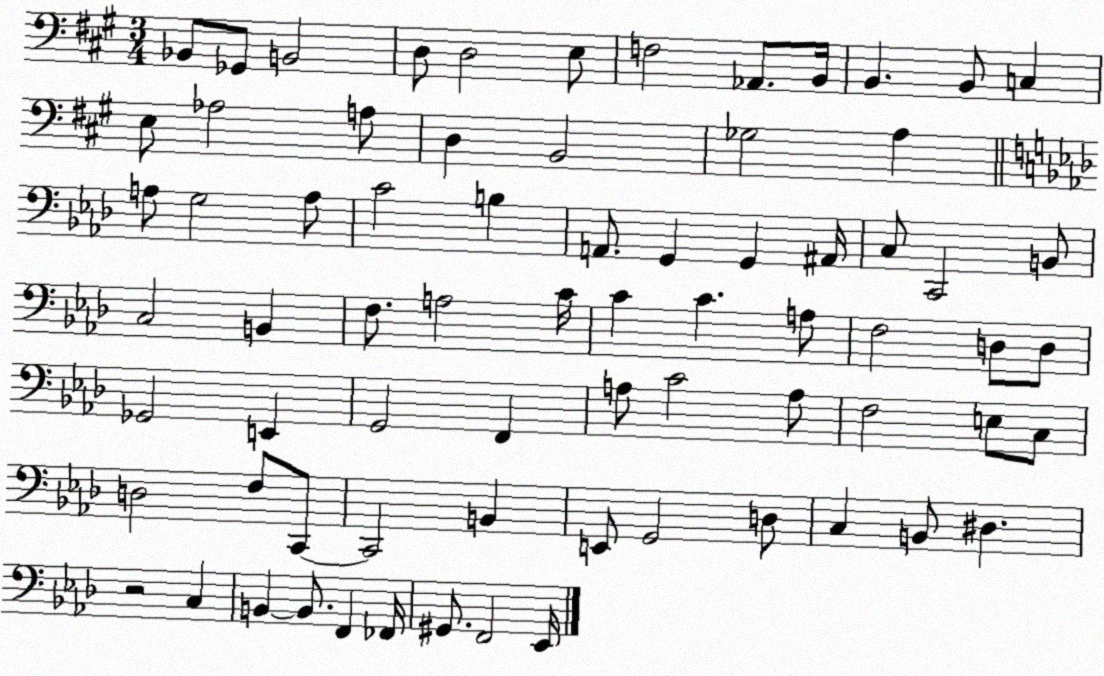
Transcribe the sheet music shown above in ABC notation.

X:1
T:
M:3/4
L:1/8
K:A clef=bass
_B,, _G,, =B,,4 | D, D,4 E, | =F,4 _A,,3/2 B,,/2 | B,,3 B,, =C,2 |
E, _A,4 =A, | D,2 B,,4 | _G,4 A,2 ||
K:Ab clef=bass
=A, G,4 =A, | C4 =B,2 | =A,,3/2 G,,2 G,,2 ^A,,/2 | C, C,,4 =B,, |
C,4 =B,,2 | F,3/2 =A,4 C/2 | C2 C3 =A, | F,4 =D, =D, |
_G,,4 =E,,2 | G,,4 F,,2 | =A, C4 =A, | F,4 =E, C, |
=D,4 F, C,,- | C,,4 =B,,2 | =E,, G,,4 =D, | C,2 =B,, ^D,3 |
z4 C,2 | =B,,2- =B,,3/2 F,,2 _F,,/2 | ^G,,3/2 F,,4 E,,/2 |]